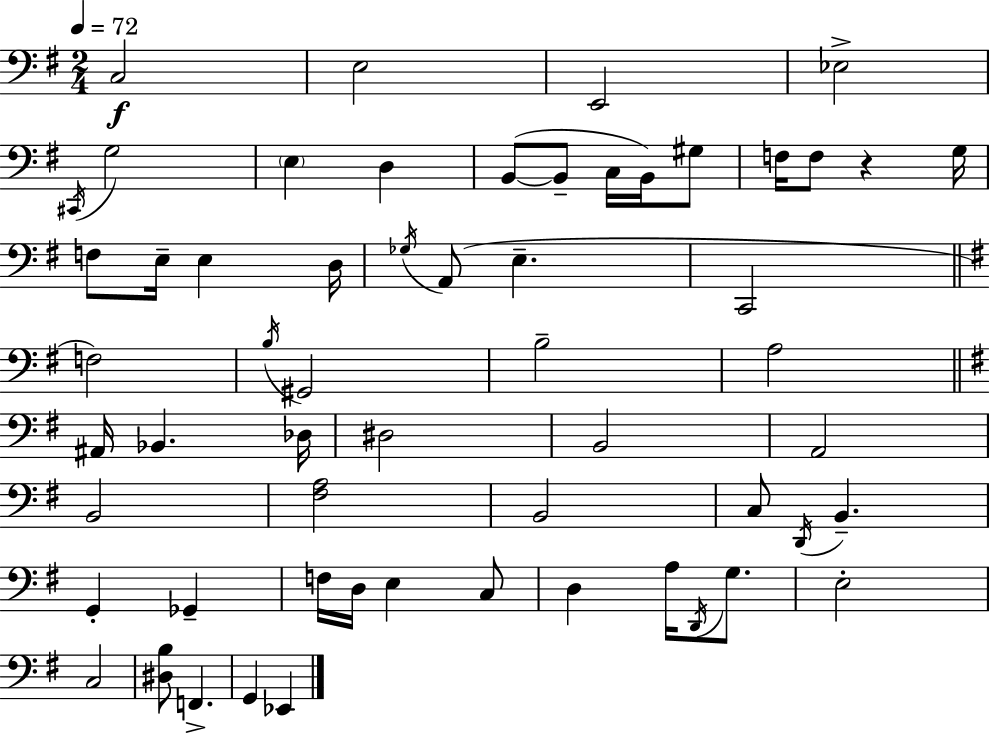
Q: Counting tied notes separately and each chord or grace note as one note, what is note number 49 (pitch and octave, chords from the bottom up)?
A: A3